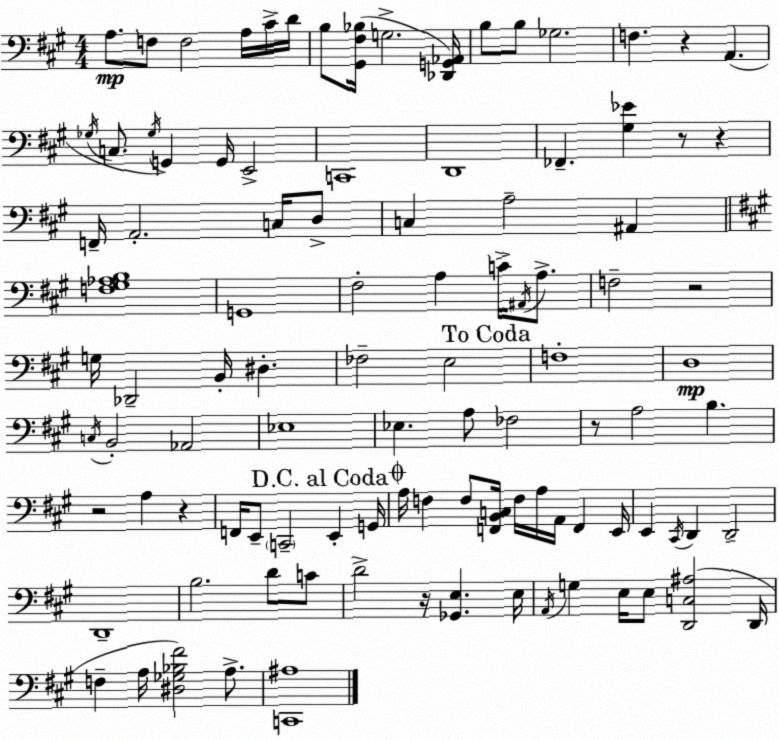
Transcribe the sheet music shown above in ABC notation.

X:1
T:
M:4/4
L:1/8
K:A clef=bass
!mp!A,3/2 =F, =F,4 A,/2 !accent!C/2 D/2 | B, ([G,,F,_B,]/2 !accent!=G,6 [_D,,=G,,_A,,]/2) | B, B, _G,6 | =F,3 z2 (A,,3 |
{/_G,/2} =C,3/2 {/_G,/2} =G,,2) =G,,/2 !accent!E,,4 | =C,,8 | D,,8 | !tenuto!_F,,3 [G,_E]2 z z2 |
!tenuto!=F,,/2 .A,,6 =C,/2 !accent!D, | =C,2 !tenuto!A,4 ^A,,2 ||
K:A clef=bass
[=F,G,_A,B,]8 | =G,,8 | .F,4 A,2 !accent!=C/2 {/^A,,/2} !accent!=A,3/2 | !tenuto!=F,4 z4 |
=G,/2 !tenuto!_D,,4 .B,,/2 .^D,3 | !tenuto!_F,4 E,4 "^To Coda"| .=F,8 | !mp!D,8 |
{/=C,/2} .B,,4 _A,,4 | _E,8 | _E,3 A, _F,4 | z A,4 B,3 |
z4 A,2 z2 | =F,,/2 !tenuto!E,, !tenuto!=C,,4 .E,,2 =G,,/2 "^D.C. al Coda"| !coda!A,/2 =F,2 =F, [=F,,B,,=C,]/2 =F,/2 A,/2 A,,/2 =F,,2 E,,/2 | E,,2 {/C,,/2} D,,2 !tenuto!D,,4 |
!tenuto!D,,8 | B,6 D =C | !accent!D4 z/2 [_G,,E,]3 E,/2 | {/A,,/2} =G,2 E,/2 E, ([D,,=C,^A,]4 D,,/2 |
!tenuto!=F,2 A,/2 [^D,_G,_B,^F]4) !accent!A,3/2 | [=C,,^A,]8 |]